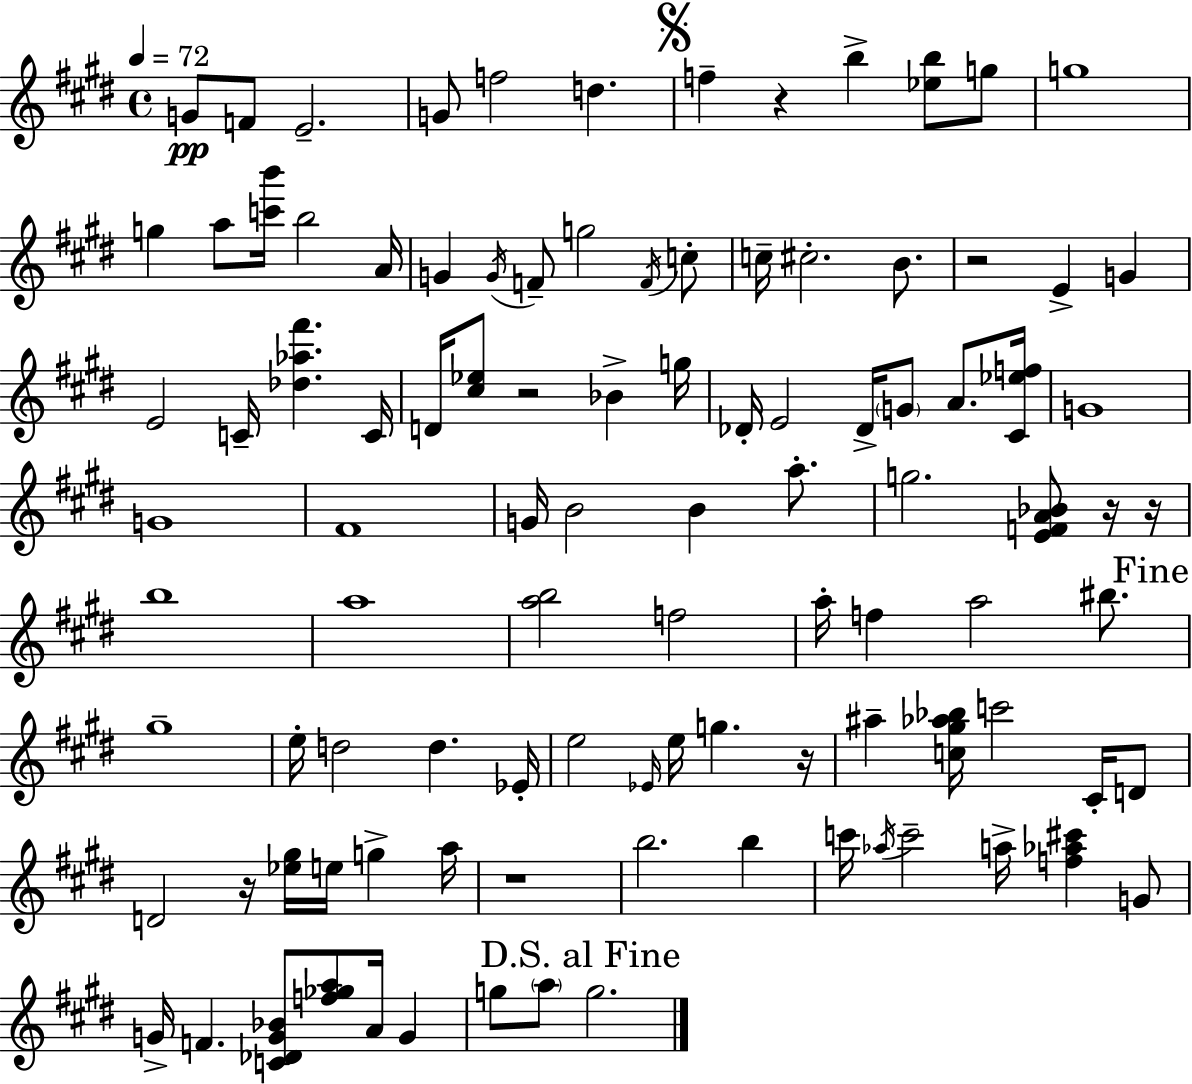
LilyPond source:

{
  \clef treble
  \time 4/4
  \defaultTimeSignature
  \key e \major
  \tempo 4 = 72
  g'8\pp f'8 e'2.-- | g'8 f''2 d''4. | \mark \markup { \musicglyph "scripts.segno" } f''4-- r4 b''4-> <ees'' b''>8 g''8 | g''1 | \break g''4 a''8 <c''' b'''>16 b''2 a'16 | g'4 \acciaccatura { g'16 } f'8-- g''2 \acciaccatura { f'16 } c''8-. | c''16-- cis''2.-. b'8. | r2 e'4-> g'4 | \break e'2 c'16-- <des'' aes'' fis'''>4. c'16 | d'16 <cis'' ees''>8 r2 bes'4-> g''16 | des'16-. e'2 des'16-> \parenthesize g'8 a'8. <cis' ees'' f''>16 | g'1 | \break g'1 | fis'1 | g'16 b'2 b'4 a''8.-. | g''2. <e' f' a' bes'>8 r16 r16 | \break b''1 | a''1 | <a'' b''>2 f''2 | a''16-. f''4 a''2 bis''8. | \break \once \override Score.RehearsalMark.break-visibility = #begin-of-line-invisible \once \override Score.RehearsalMark.self-alignment-X = #RIGHT \mark "Fine" gis''1-- | e''16-. d''2 d''4. ees'16-. | e''2 \grace { ees'16 } e''16 g''4. r16 | ais''4-- <c'' gis'' aes'' bes''>16 c'''2 cis'16-. d'8 | \break d'2 r16 <ees'' gis''>16 e''16 g''4-> a''16 | r1 | b''2. b''4 | c'''16 \acciaccatura { aes''16 } c'''2-- a''16-> <f'' aes'' cis'''>4 g'8 | \break g'16-> f'4. <c' des' g' bes'>8 <f'' ges'' a''>8 a'16 g'4 | g''8 \parenthesize a''8 g''2. | \once \override Score.RehearsalMark.break-visibility = #begin-of-line-invisible \once \override Score.RehearsalMark.self-alignment-X = #RIGHT \mark "D.S. al Fine" \bar "|."
}